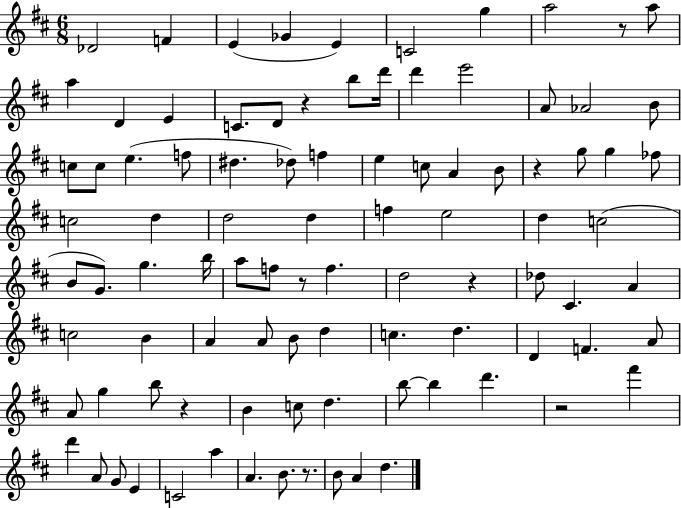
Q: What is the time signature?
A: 6/8